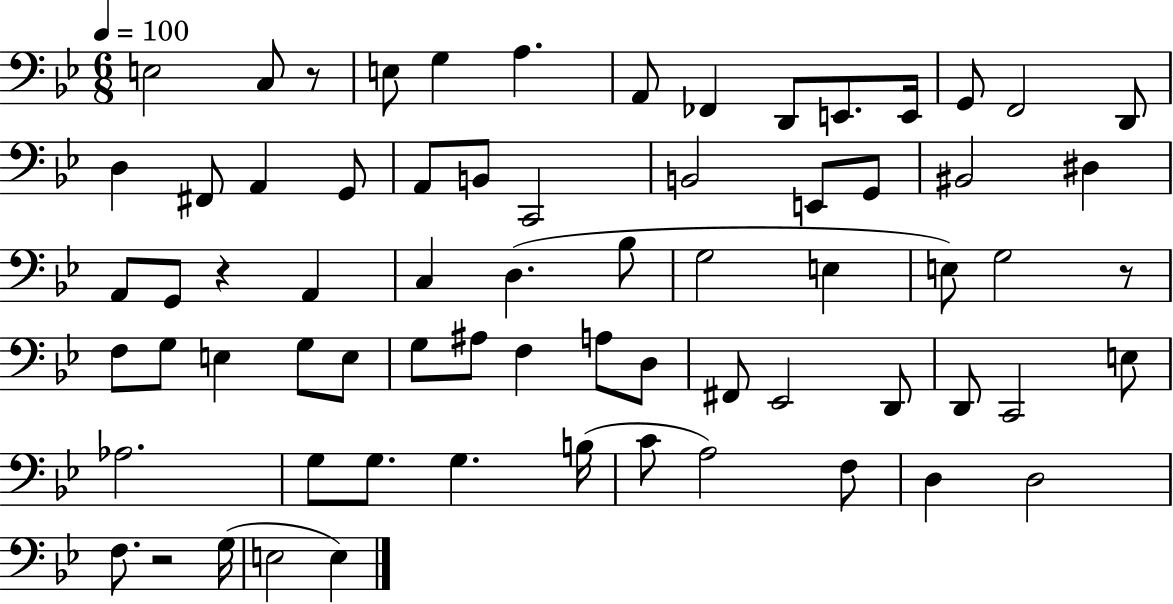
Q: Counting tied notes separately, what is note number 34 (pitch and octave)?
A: E3